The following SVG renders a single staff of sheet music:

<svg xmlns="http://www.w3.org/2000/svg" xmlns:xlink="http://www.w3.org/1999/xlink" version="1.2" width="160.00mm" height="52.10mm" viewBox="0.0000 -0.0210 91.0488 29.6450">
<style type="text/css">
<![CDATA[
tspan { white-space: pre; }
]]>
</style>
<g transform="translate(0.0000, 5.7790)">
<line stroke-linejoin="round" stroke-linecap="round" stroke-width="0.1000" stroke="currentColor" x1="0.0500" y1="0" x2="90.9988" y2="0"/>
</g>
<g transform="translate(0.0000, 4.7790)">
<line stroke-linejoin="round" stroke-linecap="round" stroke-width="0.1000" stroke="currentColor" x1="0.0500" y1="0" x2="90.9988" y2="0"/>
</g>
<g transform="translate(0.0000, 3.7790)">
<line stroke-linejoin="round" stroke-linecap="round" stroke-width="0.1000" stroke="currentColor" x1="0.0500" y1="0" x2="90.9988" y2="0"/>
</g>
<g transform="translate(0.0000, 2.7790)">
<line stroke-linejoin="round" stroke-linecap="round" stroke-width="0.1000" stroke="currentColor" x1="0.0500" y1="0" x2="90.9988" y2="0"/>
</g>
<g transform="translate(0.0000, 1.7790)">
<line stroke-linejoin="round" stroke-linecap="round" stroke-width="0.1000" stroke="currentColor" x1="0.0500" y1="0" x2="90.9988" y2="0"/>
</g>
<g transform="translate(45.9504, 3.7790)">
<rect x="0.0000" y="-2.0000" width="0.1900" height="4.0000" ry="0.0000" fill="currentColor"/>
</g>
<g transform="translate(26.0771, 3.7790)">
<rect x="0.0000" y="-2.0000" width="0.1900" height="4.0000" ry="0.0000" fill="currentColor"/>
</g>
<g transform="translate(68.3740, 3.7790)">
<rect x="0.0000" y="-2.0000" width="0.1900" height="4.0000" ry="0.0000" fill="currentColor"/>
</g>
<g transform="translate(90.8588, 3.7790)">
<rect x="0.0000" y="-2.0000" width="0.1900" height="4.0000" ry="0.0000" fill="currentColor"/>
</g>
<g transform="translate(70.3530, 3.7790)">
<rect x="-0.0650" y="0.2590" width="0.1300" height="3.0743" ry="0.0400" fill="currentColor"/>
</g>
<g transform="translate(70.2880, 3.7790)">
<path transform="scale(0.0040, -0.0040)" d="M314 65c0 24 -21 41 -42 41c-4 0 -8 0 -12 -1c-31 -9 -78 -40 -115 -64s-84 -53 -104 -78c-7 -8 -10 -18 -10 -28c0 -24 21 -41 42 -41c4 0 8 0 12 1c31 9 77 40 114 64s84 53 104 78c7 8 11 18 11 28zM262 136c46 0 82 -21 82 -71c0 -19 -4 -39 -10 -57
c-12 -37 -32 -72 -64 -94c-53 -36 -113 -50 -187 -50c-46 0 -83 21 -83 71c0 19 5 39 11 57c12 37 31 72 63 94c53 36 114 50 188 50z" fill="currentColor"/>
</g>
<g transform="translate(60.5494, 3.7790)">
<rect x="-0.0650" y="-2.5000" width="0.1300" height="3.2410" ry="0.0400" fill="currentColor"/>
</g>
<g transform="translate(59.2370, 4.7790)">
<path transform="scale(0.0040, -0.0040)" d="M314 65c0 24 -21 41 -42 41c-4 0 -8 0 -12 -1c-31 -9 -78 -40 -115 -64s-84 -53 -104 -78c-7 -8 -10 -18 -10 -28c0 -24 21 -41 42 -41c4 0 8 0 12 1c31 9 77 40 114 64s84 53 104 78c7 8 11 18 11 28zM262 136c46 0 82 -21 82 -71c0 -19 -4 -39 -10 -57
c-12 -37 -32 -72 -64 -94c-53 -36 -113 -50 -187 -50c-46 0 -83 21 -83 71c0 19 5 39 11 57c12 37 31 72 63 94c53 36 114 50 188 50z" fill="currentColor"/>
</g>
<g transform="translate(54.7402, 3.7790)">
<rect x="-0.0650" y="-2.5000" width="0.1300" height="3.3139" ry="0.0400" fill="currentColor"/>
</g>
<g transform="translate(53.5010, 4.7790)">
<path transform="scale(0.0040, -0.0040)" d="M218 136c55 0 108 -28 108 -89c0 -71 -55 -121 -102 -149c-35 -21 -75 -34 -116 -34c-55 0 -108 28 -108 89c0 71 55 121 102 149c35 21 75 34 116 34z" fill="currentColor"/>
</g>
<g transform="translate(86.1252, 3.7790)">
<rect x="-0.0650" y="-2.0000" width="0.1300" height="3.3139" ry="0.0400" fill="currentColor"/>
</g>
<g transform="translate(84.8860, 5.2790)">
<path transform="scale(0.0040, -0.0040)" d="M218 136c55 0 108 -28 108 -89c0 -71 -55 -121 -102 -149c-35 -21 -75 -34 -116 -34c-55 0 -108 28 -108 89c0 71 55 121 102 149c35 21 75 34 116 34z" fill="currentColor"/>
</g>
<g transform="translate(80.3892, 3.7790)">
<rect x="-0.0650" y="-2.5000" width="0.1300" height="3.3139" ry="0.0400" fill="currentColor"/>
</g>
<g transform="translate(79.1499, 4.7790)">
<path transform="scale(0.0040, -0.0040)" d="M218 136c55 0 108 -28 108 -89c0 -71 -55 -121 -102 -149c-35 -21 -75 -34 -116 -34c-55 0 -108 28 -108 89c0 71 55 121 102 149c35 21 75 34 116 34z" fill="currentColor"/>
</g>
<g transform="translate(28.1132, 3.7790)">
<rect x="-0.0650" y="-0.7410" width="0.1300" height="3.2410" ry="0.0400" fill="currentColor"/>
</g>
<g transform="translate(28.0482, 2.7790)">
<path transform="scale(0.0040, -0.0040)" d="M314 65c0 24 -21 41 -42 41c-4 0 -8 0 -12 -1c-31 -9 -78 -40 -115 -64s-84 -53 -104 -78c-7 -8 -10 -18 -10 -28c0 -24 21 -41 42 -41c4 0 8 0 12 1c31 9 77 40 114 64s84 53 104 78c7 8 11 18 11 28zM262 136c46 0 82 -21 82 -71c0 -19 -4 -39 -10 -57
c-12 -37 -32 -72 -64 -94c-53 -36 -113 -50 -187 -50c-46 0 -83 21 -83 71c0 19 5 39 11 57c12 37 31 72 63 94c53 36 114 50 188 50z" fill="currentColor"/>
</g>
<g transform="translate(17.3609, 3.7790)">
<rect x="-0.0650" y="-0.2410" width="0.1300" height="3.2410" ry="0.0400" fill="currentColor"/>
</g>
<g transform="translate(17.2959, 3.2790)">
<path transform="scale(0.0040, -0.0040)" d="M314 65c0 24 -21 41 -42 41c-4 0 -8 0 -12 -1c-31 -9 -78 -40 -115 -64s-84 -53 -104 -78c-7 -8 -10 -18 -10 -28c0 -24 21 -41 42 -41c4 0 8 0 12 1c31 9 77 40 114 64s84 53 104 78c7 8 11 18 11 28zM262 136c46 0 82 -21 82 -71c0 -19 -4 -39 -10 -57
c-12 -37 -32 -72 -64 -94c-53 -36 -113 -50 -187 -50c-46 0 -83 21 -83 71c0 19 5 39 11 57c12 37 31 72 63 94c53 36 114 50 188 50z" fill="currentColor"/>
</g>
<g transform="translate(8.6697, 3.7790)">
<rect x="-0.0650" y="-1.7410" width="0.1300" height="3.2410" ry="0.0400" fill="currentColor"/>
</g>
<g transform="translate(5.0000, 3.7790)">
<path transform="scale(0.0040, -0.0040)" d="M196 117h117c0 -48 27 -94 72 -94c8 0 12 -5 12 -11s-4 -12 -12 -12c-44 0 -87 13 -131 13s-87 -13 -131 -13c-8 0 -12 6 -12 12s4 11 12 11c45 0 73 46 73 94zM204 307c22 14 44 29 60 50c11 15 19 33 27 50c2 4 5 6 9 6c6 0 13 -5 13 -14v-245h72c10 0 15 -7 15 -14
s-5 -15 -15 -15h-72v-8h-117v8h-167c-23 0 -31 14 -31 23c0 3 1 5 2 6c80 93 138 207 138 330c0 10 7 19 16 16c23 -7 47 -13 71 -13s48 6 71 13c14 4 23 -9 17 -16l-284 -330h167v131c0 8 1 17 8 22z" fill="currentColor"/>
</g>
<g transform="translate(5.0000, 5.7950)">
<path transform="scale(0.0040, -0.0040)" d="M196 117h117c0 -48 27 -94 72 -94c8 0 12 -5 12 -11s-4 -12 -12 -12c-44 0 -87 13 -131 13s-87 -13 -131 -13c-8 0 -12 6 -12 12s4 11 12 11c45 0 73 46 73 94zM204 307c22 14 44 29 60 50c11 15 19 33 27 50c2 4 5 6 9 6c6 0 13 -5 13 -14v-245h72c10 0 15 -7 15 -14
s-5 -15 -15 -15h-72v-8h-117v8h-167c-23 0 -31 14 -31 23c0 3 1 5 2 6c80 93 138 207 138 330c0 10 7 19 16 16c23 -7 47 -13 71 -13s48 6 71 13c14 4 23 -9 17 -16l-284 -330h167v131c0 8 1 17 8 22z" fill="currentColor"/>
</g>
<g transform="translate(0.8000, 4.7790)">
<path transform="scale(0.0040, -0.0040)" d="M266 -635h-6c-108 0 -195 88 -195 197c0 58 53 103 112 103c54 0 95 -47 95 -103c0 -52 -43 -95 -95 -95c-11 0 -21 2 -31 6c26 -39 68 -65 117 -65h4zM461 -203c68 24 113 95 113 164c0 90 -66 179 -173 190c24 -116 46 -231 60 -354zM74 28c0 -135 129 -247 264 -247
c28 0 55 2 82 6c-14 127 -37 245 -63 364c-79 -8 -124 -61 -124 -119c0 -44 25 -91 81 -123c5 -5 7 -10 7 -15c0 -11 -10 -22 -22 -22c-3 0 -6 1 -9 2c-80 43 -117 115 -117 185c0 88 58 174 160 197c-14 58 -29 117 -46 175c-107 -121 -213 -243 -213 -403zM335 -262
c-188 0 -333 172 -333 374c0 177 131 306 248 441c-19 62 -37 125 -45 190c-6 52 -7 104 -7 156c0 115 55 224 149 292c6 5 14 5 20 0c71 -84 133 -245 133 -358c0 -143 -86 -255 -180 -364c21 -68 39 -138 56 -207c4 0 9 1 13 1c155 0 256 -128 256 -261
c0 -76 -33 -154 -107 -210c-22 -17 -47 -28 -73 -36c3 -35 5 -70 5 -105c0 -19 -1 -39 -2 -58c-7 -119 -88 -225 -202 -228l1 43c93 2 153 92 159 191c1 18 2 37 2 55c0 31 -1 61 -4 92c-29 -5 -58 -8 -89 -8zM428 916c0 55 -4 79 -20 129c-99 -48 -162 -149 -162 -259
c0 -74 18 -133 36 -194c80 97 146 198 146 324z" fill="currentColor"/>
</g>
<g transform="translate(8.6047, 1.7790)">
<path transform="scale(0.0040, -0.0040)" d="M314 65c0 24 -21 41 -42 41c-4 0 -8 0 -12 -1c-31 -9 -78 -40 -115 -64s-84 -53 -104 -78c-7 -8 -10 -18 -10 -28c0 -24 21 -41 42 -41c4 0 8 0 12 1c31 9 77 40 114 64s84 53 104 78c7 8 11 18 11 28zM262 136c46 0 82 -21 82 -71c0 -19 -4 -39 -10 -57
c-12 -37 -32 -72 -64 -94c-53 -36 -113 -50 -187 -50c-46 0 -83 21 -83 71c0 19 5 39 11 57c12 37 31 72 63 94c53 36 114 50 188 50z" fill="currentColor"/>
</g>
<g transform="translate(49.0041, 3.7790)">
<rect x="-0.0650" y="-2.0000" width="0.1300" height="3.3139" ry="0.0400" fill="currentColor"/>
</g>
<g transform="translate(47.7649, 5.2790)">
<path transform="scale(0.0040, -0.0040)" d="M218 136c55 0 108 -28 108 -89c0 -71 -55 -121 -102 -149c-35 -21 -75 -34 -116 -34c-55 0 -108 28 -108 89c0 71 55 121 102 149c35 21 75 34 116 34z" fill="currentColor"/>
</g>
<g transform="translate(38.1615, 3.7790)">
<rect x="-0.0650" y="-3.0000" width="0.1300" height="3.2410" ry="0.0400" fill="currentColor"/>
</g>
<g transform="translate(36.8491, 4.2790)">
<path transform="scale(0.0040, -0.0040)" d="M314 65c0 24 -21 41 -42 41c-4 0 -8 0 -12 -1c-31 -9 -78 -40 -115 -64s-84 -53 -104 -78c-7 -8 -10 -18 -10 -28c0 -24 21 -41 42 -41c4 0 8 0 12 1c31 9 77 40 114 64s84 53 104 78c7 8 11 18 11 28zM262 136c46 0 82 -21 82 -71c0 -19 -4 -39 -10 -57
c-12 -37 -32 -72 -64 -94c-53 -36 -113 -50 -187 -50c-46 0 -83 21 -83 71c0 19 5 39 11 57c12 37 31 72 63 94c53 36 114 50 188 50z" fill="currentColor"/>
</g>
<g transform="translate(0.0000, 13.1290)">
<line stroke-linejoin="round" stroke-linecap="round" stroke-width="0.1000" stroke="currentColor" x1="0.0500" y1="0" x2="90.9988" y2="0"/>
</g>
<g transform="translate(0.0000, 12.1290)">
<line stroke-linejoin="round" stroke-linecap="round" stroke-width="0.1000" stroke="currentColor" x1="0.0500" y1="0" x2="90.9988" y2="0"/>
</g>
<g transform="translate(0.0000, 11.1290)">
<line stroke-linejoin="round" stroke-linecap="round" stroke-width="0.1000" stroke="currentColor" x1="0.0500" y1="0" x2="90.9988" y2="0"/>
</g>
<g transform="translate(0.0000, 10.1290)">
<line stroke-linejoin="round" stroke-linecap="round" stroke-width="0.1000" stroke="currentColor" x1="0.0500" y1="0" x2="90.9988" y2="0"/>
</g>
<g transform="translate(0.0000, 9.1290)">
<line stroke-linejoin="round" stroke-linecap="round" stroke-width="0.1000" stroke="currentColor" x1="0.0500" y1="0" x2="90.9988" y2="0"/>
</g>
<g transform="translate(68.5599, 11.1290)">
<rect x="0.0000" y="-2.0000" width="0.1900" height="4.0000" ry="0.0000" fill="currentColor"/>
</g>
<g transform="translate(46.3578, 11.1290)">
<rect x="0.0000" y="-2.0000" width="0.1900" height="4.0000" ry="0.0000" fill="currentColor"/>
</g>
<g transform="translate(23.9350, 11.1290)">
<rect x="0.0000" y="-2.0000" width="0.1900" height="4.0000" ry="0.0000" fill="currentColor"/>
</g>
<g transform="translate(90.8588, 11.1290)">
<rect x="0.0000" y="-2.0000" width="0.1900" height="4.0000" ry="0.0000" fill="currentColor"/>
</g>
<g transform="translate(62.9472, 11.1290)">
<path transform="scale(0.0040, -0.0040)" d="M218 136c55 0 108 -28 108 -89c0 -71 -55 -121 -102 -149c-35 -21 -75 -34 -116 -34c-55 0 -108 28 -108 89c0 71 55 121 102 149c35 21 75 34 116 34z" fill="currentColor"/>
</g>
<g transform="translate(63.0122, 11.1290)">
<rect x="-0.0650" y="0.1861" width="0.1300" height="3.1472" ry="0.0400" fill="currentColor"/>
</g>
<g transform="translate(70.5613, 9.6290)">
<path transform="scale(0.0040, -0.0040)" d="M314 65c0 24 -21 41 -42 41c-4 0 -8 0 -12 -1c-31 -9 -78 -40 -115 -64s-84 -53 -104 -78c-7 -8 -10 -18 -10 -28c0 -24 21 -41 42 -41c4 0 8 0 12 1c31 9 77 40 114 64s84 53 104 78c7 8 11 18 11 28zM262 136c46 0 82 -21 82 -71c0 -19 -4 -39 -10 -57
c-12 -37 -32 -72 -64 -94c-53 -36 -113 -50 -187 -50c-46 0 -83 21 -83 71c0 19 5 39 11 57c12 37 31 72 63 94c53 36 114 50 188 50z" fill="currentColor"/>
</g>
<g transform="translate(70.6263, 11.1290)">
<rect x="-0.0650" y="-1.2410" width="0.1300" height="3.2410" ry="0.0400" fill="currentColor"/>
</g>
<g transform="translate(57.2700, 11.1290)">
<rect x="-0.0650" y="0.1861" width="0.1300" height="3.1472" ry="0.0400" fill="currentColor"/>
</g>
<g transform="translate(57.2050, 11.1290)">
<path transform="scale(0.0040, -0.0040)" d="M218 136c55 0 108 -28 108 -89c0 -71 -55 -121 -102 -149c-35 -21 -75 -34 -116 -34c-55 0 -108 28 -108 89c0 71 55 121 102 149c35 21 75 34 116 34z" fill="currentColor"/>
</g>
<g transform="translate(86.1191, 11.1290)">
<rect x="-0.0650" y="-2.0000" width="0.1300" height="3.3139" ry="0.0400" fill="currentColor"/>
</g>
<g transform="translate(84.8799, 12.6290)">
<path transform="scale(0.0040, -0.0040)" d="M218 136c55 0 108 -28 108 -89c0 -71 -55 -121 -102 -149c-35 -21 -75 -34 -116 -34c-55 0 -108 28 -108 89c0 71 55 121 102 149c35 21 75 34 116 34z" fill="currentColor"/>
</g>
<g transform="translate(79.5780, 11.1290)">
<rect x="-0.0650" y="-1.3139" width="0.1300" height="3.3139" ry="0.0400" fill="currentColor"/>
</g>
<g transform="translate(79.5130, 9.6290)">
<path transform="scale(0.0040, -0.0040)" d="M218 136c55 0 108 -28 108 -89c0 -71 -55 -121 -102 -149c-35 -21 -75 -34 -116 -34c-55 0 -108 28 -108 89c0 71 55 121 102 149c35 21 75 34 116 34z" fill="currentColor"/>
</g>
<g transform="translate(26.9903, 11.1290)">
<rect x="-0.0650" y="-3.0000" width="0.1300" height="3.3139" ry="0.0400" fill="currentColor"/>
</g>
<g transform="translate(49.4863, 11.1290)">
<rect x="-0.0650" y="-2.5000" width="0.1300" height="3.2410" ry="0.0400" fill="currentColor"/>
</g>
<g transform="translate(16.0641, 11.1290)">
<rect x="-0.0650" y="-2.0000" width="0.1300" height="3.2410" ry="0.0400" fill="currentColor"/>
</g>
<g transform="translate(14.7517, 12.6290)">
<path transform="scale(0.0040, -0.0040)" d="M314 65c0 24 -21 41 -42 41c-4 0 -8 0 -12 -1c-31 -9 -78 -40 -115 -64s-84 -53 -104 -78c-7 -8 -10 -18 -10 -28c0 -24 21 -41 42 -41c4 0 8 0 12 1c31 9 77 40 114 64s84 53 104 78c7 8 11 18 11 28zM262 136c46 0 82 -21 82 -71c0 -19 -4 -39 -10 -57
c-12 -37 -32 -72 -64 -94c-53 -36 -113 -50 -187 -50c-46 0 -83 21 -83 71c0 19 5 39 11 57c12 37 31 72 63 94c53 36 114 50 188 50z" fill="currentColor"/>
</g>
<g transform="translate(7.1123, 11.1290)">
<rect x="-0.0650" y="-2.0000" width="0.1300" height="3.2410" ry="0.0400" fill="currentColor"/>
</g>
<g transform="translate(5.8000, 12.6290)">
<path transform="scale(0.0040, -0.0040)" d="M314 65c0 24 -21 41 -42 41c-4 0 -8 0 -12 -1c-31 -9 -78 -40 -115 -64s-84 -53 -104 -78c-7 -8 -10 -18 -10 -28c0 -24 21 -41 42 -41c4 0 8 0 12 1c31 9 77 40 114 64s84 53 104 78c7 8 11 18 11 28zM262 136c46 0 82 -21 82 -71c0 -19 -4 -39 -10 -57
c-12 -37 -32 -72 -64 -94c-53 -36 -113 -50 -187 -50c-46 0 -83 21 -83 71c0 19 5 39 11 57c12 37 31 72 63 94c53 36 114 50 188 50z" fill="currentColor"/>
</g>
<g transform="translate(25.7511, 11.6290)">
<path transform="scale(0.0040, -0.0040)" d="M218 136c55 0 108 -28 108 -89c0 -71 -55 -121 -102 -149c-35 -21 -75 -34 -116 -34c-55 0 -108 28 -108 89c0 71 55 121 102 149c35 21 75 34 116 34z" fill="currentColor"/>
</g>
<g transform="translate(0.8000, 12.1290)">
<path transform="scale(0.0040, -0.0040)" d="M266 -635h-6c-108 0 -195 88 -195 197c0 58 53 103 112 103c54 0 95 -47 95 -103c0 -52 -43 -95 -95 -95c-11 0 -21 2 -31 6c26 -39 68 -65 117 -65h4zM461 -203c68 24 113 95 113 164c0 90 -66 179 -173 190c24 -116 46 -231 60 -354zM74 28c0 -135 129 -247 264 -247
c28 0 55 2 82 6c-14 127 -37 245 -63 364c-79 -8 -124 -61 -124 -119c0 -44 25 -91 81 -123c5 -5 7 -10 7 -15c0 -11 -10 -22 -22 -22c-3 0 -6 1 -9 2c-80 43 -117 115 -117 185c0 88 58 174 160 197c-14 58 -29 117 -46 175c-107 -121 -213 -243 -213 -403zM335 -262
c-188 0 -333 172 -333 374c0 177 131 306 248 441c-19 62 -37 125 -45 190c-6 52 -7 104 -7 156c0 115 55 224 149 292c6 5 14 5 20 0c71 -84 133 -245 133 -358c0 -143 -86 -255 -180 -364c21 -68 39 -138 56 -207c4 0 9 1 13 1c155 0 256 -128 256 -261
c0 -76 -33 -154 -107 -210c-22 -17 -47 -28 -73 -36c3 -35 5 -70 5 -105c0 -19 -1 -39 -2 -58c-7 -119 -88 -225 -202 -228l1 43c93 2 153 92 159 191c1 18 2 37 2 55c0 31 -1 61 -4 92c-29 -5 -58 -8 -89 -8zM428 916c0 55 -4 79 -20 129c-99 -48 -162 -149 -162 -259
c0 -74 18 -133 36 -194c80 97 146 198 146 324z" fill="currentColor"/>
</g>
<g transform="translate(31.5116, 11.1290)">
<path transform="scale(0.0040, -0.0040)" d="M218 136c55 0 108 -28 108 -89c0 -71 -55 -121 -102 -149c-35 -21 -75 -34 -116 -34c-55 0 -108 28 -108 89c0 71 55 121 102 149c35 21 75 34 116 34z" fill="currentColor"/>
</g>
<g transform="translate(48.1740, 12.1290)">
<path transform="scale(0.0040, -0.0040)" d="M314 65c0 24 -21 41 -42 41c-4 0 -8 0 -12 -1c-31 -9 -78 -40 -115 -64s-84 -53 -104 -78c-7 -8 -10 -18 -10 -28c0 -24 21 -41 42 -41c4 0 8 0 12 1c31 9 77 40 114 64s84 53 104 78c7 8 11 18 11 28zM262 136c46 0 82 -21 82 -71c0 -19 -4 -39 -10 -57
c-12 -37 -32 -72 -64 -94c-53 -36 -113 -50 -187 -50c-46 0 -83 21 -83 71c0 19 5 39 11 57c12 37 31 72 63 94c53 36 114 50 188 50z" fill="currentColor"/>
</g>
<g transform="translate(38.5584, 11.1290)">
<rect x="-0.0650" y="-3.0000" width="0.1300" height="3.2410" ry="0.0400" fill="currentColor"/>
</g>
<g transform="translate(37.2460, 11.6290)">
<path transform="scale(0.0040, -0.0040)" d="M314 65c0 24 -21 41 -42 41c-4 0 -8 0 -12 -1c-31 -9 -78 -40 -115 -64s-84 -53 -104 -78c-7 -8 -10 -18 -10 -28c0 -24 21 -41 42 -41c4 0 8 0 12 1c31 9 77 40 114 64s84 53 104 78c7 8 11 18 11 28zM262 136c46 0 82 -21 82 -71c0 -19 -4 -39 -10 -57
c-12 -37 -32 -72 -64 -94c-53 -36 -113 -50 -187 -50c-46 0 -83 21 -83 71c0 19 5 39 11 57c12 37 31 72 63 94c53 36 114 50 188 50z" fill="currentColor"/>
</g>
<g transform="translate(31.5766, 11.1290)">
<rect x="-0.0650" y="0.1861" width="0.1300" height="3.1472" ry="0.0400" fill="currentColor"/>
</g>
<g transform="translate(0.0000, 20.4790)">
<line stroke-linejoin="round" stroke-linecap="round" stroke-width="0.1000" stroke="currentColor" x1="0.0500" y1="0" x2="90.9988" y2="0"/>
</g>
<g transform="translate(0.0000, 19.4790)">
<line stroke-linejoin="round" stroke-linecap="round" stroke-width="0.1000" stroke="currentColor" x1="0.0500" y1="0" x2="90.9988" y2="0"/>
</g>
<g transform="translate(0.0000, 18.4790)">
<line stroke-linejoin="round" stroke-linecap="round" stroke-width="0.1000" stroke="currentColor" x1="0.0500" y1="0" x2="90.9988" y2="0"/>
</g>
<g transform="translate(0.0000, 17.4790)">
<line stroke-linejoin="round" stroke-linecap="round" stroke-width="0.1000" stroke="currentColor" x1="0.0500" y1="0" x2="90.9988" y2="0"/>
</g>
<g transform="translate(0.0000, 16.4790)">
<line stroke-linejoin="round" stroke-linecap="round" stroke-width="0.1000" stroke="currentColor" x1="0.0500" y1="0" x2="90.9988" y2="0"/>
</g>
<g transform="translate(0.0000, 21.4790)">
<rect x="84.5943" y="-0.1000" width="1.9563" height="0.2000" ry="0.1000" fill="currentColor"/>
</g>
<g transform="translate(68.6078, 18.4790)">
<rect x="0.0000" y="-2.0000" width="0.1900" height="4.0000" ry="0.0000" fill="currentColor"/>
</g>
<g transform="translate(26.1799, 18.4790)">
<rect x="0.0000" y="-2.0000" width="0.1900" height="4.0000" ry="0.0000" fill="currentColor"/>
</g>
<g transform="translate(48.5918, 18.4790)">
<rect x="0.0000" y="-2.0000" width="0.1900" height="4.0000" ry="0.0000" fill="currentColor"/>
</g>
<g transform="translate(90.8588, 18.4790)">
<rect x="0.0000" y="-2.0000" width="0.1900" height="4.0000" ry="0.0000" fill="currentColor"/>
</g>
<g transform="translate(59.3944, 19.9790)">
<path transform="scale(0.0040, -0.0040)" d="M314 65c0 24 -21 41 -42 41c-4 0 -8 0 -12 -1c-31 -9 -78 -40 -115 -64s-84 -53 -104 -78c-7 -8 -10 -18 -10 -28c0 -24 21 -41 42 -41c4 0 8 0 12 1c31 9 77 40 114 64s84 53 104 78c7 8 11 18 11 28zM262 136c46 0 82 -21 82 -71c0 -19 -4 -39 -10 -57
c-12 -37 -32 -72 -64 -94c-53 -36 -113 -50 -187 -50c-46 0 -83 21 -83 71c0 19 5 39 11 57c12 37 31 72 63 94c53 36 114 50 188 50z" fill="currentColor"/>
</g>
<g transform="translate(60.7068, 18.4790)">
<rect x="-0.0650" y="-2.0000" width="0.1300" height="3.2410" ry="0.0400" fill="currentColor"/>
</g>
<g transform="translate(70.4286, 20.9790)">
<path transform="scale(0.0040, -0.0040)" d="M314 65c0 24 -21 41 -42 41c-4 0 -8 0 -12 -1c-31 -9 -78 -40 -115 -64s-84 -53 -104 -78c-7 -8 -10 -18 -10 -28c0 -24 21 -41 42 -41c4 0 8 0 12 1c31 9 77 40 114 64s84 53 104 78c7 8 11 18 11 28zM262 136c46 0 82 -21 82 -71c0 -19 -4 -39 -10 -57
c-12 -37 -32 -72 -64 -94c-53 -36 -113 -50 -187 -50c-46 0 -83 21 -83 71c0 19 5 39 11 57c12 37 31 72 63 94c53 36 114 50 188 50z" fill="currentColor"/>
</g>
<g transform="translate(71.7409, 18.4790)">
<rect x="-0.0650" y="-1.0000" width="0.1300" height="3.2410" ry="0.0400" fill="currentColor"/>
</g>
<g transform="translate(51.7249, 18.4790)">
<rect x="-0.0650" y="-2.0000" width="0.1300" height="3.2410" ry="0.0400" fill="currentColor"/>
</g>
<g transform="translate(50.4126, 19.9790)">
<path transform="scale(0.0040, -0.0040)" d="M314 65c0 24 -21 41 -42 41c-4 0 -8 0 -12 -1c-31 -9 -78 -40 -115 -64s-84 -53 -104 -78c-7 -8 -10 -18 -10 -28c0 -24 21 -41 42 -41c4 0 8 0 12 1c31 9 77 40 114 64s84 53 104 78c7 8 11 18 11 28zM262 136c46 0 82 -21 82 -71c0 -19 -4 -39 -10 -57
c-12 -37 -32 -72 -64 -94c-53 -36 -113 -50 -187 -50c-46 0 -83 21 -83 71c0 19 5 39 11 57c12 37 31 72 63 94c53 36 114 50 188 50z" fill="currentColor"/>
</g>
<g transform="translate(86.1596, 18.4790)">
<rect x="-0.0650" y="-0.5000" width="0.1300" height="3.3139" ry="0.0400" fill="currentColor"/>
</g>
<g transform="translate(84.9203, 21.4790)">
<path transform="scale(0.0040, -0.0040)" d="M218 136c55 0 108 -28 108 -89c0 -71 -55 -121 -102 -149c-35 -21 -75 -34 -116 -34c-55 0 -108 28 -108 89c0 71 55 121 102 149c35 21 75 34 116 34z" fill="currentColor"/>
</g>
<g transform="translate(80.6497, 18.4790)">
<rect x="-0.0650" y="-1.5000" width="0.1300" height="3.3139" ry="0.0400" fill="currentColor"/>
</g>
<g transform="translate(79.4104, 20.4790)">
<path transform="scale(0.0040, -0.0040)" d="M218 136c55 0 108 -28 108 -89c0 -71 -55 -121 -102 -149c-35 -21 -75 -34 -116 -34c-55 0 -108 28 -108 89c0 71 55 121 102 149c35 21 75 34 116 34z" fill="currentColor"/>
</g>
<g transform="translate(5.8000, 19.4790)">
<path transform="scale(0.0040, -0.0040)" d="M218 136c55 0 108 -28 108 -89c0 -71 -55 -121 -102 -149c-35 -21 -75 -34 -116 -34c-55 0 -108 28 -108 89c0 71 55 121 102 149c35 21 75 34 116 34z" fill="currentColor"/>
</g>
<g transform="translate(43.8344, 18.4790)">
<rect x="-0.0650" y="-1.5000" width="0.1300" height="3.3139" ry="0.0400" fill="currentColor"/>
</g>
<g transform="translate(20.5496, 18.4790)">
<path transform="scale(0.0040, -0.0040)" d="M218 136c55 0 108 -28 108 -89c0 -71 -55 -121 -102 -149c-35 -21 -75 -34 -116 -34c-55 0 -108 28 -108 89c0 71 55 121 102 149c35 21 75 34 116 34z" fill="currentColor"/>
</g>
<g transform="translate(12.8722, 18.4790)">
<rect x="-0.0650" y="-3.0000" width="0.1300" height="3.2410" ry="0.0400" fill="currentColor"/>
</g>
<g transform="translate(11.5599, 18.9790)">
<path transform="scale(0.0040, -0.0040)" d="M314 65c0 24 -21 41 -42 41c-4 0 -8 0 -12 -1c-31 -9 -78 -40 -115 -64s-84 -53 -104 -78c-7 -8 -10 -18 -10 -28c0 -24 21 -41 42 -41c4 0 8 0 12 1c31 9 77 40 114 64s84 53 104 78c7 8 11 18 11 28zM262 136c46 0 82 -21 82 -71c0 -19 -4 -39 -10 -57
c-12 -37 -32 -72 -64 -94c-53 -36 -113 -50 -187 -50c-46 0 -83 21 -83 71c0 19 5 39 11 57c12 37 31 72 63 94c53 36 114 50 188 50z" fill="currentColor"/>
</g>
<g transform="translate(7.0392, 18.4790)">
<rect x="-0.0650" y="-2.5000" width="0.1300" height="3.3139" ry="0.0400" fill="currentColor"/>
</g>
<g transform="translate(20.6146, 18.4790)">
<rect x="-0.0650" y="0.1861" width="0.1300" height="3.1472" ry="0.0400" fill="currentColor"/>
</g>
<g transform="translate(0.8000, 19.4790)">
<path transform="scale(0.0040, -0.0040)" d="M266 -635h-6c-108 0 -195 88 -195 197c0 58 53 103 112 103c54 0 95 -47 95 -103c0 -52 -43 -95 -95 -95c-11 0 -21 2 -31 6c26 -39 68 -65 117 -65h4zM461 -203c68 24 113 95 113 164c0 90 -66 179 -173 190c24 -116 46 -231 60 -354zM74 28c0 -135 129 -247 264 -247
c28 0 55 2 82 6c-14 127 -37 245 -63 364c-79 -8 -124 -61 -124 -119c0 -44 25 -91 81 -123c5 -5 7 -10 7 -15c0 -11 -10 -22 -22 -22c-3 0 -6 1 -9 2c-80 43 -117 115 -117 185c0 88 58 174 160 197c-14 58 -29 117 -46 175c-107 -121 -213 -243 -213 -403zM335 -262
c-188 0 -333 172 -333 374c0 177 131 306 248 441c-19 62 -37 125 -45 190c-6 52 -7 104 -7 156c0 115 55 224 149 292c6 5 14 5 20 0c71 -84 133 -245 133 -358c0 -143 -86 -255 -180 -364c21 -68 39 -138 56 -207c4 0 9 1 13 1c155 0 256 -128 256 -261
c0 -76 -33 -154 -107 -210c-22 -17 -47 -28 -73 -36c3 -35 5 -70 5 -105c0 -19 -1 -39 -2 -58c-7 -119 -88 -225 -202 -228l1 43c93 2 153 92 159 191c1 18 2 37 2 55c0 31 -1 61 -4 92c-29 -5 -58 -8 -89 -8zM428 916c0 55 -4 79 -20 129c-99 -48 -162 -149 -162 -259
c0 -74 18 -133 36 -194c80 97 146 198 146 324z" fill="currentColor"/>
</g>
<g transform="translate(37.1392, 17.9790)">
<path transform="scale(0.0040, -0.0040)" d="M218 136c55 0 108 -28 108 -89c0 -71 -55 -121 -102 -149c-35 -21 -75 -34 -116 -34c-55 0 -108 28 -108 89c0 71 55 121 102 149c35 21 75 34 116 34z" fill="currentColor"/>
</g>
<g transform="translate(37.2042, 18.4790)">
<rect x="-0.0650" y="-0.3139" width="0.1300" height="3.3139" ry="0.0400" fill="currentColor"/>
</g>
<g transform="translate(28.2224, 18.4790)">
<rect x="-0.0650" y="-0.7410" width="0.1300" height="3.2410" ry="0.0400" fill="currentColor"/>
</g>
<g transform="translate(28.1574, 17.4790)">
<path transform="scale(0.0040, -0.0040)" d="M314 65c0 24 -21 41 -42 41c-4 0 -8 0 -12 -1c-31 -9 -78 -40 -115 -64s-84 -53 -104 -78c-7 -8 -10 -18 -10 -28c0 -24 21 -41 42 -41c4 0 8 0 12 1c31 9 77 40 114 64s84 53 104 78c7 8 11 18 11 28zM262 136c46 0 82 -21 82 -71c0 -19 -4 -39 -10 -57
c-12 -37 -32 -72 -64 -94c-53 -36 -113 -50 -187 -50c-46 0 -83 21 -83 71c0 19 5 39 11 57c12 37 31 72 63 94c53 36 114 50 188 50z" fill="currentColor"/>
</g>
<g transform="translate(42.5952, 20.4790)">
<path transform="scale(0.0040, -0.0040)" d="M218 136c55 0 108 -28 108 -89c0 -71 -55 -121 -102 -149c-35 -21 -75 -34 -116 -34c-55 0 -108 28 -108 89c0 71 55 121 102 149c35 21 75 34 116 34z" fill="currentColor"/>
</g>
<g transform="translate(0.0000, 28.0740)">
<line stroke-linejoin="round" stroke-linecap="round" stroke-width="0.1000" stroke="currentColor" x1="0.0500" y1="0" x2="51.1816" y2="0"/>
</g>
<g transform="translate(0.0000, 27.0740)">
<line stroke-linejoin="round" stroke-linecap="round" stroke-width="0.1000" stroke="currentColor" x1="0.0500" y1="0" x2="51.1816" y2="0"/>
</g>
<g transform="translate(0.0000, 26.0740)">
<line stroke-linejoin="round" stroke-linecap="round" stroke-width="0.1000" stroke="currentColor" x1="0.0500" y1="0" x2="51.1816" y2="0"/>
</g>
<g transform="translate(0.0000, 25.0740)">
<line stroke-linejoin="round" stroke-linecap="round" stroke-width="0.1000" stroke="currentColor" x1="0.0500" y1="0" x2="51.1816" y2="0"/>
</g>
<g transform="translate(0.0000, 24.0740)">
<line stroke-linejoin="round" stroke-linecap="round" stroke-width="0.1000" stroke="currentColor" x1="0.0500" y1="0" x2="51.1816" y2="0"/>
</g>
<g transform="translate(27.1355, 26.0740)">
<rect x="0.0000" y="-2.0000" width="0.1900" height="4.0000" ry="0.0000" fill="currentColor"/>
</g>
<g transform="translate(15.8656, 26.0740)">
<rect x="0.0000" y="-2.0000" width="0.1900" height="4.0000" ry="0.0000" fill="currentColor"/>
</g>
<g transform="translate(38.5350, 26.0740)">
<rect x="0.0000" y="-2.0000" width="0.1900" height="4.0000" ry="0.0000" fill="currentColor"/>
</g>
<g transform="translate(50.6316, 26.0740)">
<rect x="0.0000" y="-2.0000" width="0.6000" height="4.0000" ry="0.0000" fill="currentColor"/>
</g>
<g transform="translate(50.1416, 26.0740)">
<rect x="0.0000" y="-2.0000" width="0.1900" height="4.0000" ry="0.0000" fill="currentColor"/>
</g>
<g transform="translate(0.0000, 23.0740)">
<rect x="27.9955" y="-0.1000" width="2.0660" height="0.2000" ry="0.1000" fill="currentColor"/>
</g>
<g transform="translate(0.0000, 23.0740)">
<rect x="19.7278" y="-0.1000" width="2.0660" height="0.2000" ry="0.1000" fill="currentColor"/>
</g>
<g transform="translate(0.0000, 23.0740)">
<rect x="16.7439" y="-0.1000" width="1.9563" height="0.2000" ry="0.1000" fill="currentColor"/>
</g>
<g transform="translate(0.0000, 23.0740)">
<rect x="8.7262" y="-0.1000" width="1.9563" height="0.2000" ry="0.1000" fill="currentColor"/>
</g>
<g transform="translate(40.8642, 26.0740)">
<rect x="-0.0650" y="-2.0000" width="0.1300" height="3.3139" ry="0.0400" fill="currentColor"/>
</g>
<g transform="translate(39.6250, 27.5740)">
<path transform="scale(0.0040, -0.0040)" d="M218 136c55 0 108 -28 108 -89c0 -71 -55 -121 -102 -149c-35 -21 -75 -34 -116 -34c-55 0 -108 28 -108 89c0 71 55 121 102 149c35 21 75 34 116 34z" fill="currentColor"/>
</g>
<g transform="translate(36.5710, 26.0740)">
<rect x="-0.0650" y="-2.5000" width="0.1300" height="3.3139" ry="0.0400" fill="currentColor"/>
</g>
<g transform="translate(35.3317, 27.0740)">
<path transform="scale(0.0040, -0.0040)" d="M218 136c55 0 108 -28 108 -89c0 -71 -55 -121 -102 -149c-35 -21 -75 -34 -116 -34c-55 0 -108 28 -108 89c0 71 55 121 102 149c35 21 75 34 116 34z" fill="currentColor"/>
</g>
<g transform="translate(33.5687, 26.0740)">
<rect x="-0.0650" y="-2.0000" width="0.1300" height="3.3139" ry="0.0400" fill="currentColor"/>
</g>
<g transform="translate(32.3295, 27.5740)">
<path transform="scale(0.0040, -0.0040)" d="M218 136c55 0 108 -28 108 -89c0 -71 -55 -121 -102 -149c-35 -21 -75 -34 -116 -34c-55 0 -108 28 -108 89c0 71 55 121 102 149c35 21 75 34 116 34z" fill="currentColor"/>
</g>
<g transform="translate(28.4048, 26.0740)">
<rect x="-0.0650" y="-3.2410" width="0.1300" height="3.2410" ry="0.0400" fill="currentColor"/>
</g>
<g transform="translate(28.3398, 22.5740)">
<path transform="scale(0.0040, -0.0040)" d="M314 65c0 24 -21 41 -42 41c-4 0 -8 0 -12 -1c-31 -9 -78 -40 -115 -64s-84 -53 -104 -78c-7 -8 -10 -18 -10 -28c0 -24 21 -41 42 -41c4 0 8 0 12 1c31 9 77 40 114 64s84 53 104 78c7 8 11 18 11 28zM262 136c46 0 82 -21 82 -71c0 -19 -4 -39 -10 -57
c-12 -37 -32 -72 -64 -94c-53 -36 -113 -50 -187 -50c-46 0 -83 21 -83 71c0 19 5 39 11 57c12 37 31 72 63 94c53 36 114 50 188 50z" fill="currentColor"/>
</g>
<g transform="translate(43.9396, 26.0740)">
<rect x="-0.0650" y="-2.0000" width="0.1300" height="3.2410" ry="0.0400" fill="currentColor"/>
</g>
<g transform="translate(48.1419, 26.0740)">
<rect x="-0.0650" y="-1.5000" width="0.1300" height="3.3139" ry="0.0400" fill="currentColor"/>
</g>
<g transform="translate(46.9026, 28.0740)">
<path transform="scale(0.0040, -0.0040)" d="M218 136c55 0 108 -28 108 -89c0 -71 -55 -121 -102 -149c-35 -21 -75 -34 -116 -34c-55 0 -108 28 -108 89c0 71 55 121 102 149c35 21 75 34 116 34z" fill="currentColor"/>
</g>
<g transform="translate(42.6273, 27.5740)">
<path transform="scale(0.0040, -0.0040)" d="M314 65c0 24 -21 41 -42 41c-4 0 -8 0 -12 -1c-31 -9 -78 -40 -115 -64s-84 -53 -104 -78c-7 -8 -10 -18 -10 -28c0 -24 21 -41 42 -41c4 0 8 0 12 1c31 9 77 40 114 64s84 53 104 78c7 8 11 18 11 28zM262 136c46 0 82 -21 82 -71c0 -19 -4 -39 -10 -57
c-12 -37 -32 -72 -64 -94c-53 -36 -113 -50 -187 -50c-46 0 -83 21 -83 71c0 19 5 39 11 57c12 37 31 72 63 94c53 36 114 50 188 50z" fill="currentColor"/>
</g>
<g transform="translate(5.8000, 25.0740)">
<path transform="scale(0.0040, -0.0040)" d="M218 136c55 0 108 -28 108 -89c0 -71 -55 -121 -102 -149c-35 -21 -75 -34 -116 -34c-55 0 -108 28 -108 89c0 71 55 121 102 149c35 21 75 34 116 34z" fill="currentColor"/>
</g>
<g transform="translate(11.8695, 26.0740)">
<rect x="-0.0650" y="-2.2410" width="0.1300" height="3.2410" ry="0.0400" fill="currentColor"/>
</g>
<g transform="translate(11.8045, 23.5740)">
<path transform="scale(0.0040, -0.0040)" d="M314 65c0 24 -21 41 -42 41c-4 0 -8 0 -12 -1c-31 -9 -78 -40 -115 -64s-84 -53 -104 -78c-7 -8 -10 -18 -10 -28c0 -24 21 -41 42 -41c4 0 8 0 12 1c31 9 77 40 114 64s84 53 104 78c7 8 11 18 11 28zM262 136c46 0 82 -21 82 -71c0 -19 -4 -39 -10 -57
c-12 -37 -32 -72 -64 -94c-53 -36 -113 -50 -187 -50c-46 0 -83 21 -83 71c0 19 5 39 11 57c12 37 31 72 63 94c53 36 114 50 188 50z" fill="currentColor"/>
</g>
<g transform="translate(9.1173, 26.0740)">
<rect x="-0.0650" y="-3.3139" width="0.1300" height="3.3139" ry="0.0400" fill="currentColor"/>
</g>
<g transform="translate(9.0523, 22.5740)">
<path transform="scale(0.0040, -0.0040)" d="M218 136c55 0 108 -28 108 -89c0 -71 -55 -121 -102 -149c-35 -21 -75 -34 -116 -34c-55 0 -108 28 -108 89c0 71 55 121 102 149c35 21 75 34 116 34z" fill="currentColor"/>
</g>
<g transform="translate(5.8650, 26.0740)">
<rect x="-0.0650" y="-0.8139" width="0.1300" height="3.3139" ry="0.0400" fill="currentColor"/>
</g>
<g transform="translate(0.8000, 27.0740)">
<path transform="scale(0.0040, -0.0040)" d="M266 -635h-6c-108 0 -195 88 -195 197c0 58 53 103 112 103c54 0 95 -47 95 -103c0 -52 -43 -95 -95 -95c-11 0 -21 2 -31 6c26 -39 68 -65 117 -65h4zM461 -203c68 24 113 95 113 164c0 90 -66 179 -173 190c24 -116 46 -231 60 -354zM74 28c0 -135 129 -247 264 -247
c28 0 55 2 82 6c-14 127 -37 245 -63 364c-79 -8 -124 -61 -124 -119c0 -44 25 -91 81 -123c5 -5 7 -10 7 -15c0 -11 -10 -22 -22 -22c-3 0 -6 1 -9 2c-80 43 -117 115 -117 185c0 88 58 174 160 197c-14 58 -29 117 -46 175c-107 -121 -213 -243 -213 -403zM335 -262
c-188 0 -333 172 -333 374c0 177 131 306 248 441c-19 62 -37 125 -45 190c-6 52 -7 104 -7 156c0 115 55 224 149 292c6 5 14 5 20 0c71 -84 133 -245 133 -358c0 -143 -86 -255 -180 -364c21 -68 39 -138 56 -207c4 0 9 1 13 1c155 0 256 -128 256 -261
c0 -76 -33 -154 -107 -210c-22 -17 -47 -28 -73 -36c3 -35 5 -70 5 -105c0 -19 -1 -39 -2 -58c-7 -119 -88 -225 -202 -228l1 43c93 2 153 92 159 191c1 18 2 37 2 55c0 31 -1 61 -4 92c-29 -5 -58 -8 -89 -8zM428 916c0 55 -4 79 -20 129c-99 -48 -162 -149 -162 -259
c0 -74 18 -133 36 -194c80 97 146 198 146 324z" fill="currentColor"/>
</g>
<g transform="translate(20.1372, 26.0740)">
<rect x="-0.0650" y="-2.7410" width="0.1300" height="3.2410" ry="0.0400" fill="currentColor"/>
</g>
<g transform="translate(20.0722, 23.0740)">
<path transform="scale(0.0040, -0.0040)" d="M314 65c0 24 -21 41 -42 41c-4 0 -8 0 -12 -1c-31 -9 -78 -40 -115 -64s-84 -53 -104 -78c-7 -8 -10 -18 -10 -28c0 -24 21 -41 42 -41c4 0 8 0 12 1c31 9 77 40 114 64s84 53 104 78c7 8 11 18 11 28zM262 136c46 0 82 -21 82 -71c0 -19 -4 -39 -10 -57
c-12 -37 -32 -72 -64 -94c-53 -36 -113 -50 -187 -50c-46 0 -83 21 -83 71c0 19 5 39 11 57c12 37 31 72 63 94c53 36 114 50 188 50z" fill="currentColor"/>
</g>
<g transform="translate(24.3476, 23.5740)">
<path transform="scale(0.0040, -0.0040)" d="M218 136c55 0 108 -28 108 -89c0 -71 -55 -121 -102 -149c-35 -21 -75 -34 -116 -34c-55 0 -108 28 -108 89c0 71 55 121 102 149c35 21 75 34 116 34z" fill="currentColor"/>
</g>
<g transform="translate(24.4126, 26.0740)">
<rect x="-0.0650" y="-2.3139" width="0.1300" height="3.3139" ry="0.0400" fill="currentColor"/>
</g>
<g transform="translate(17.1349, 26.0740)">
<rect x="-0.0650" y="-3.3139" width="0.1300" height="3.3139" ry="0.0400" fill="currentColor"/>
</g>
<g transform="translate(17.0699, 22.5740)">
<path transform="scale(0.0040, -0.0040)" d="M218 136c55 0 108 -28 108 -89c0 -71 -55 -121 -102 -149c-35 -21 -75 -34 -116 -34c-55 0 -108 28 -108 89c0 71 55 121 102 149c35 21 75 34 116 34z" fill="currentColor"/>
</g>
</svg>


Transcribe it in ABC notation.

X:1
T:
M:4/4
L:1/8
K:C
f4 c4 | d4 A4 | F2 G2 G4 | B4 G2 F2 |
F4 F4 | A2 B2 A4 | G4 B2 B2 | e4 e2 F2 |
G2 A4 B2 | d4 c2 E2 | F4 F4 | D4 E2 C2 |
d2 b2 g4 | b2 a4 g2 | b4 F2 G2 | F2 F4 E2 |]